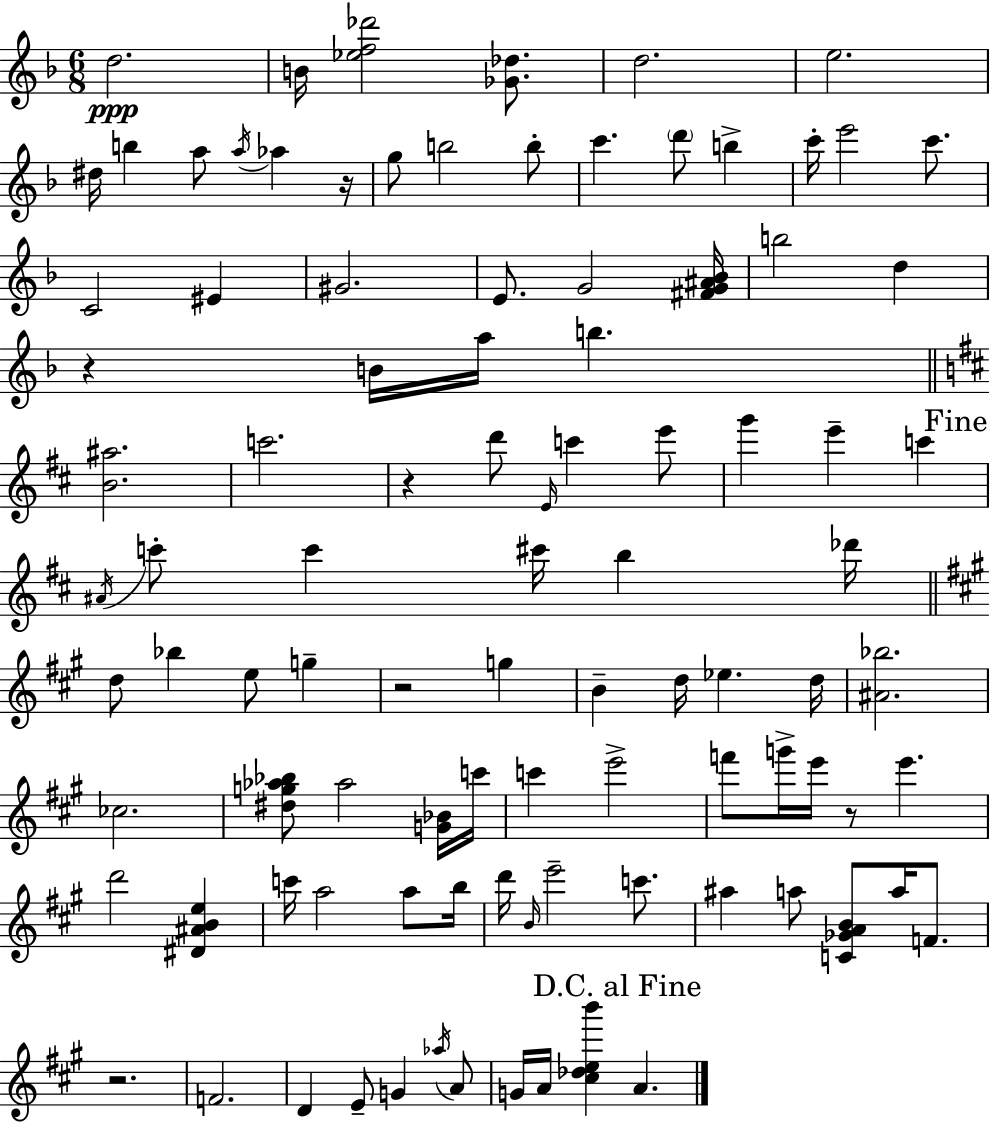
{
  \clef treble
  \numericTimeSignature
  \time 6/8
  \key f \major
  d''2.\ppp | b'16 <ees'' f'' des'''>2 <ges' des''>8. | d''2. | e''2. | \break dis''16 b''4 a''8 \acciaccatura { a''16 } aes''4 r16 | g''8 b''2 b''8-. | c'''4. \parenthesize d'''8 b''4-> | c'''16-. e'''2 c'''8. | \break c'2 eis'4 | gis'2. | e'8. g'2 <fis' g' ais' bes'>16 | b''2 d''4 | \break r4 b'16 a''16 b''4. | \bar "||" \break \key d \major <b' ais''>2. | c'''2. | r4 d'''8 \grace { e'16 } c'''4 e'''8 | g'''4 e'''4-- c'''4 | \break \once \override Score.RehearsalMark.break-visibility = #begin-of-line-invisible \once \override Score.RehearsalMark.self-alignment-X = #RIGHT \mark "Fine" \acciaccatura { ais'16 } c'''8-. c'''4 cis'''16 b''4 des'''16 | \bar "||" \break \key a \major d''8 bes''4 e''8 g''4-- | r2 g''4 | b'4-- d''16 ees''4. d''16 | <ais' bes''>2. | \break ces''2. | <dis'' g'' aes'' bes''>8 aes''2 <g' bes'>16 c'''16 | c'''4 e'''2-> | f'''8 g'''16-> e'''16 r8 e'''4. | \break d'''2 <dis' ais' b' e''>4 | c'''16 a''2 a''8 b''16 | d'''16 \grace { b'16 } e'''2-- c'''8. | ais''4 a''8 <c' ges' a' b'>8 a''16 f'8. | \break r2. | f'2. | d'4 e'8-- g'4 \acciaccatura { aes''16 } a'8 | g'16 a'16 <cis'' des'' e'' b'''>4 a'4. | \break \once \override Score.RehearsalMark.break-visibility = #begin-of-line-invisible \once \override Score.RehearsalMark.self-alignment-X = #RIGHT \mark "D.C. al Fine" \bar "|."
}